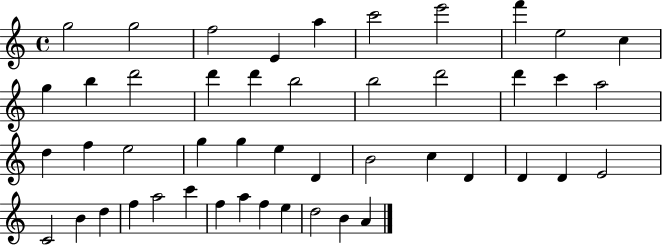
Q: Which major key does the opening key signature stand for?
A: C major